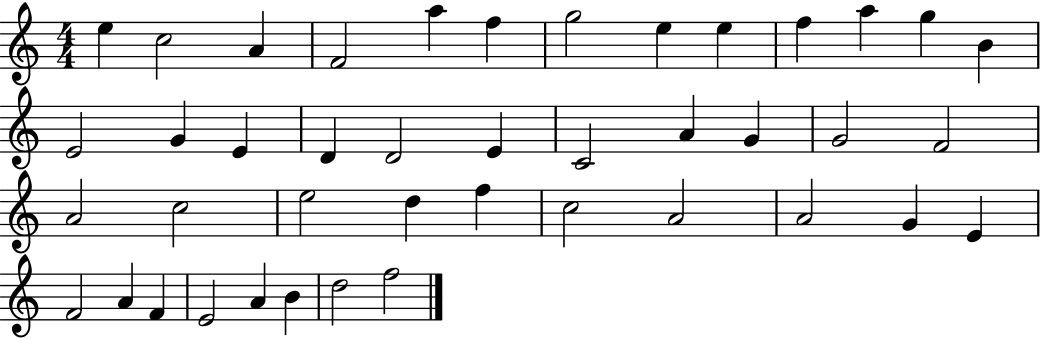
X:1
T:
M:4/4
L:1/8
K:C
e2 c4 A2 | F4 a2 f2 | g4 e2 e2 | f2 a2 g2 B2 |
E4 G2 E2 | D2 D4 E2 | C4 A2 G2 | G4 F4 |
A4 c4 | e4 d2 f2 | c4 A4 | A4 G2 E2 |
F4 A2 F2 | E4 A2 B2 | d4 f4 |]